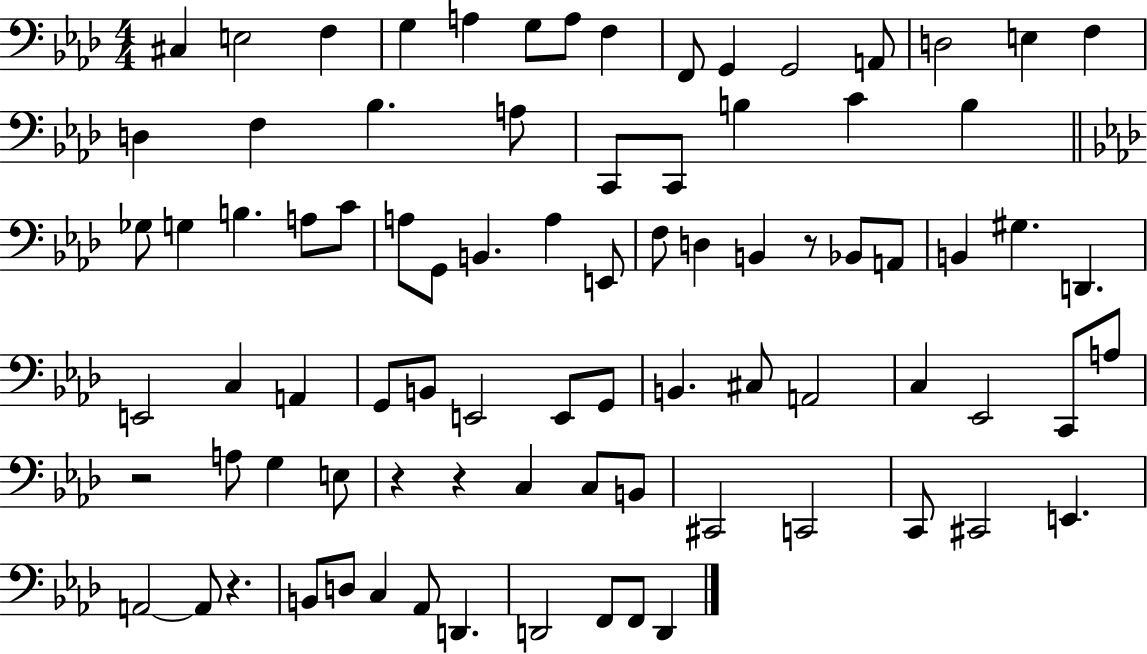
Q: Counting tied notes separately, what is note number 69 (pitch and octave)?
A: A2